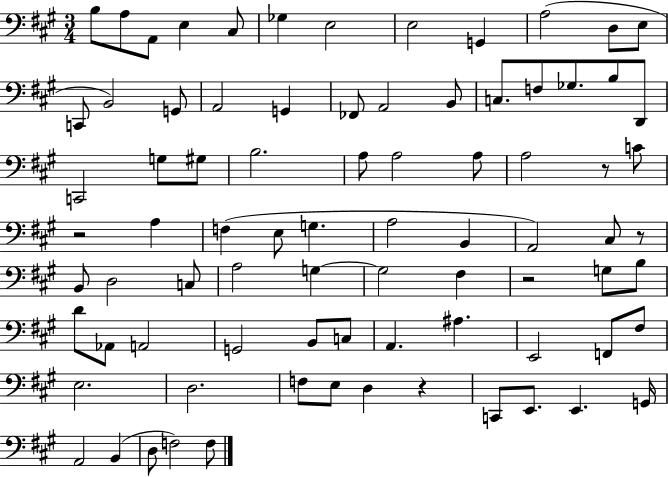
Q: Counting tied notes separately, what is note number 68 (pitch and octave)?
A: C2